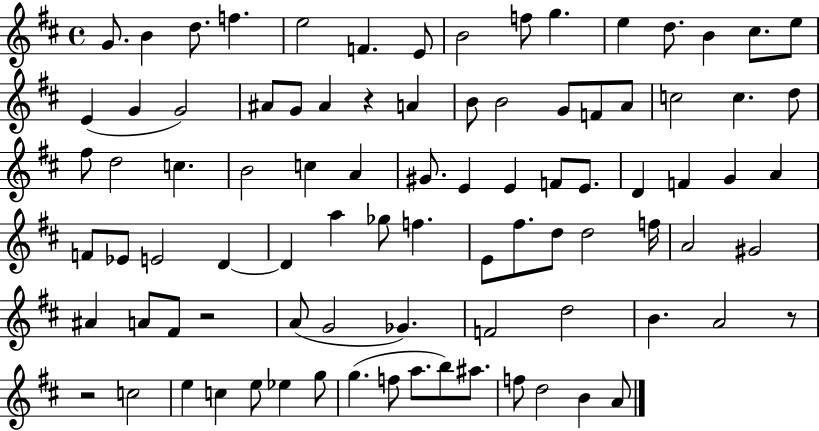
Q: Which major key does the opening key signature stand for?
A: D major